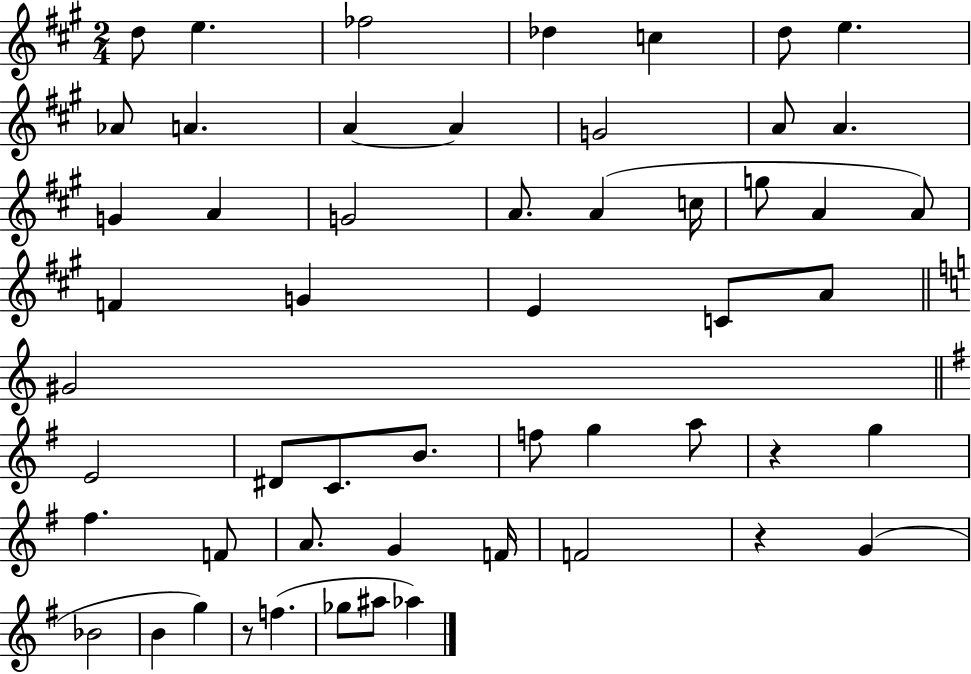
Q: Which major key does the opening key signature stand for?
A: A major